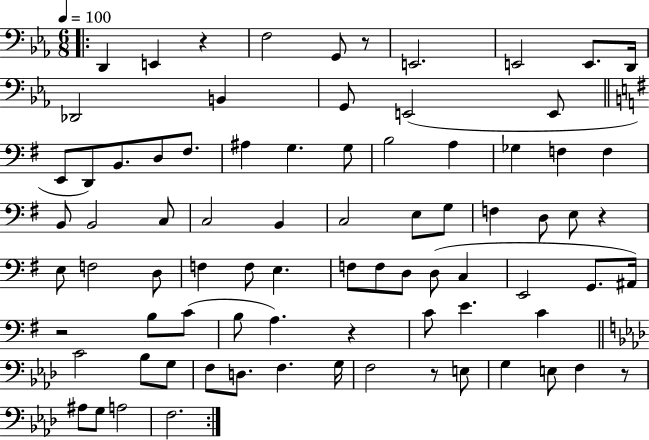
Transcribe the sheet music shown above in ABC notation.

X:1
T:
M:6/8
L:1/8
Q:1/4=100
K:Eb clef=bass
|: D,,2 =E,,2 z2 | F,4 G,, z | =E,,6 | =E,,4 =E,,3/2 D,,/2 |
_D,,4 =B,,2 | G,, (=E,,4 =E,, ||
K:G clef=bass
E,, D,,) B,,3/2 D, F,3/2 | ^A,2 G,3 G, | B,4 A,2 | _G,2 =F,2 =F,2 |
B,, B,,4 C, | C,4 B,,2 | C,4 E, G, | =F,2 D, E, z2 |
E, =F,4 D, | =F,2 =F, E,3 | =F, =F, D, (D, C,2 | E,,4 G,,3/2 ^A,,/2) |
z4 B, (C | B, A,3) z2 | C E3 C2 ||
K:Ab clef=bass
C4 B, G, | F, =D,3/2 F,3 G,/2 | F,4 z =E, | G,2 =E, F,2 z |
^A, G, =A,4 | F,6 :|